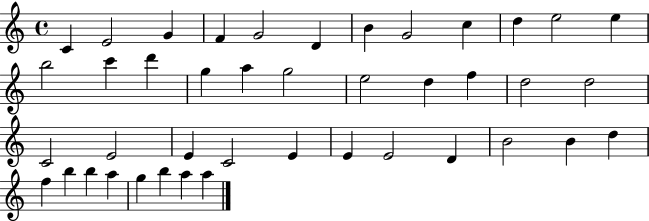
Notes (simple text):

C4/q E4/h G4/q F4/q G4/h D4/q B4/q G4/h C5/q D5/q E5/h E5/q B5/h C6/q D6/q G5/q A5/q G5/h E5/h D5/q F5/q D5/h D5/h C4/h E4/h E4/q C4/h E4/q E4/q E4/h D4/q B4/h B4/q D5/q F5/q B5/q B5/q A5/q G5/q B5/q A5/q A5/q